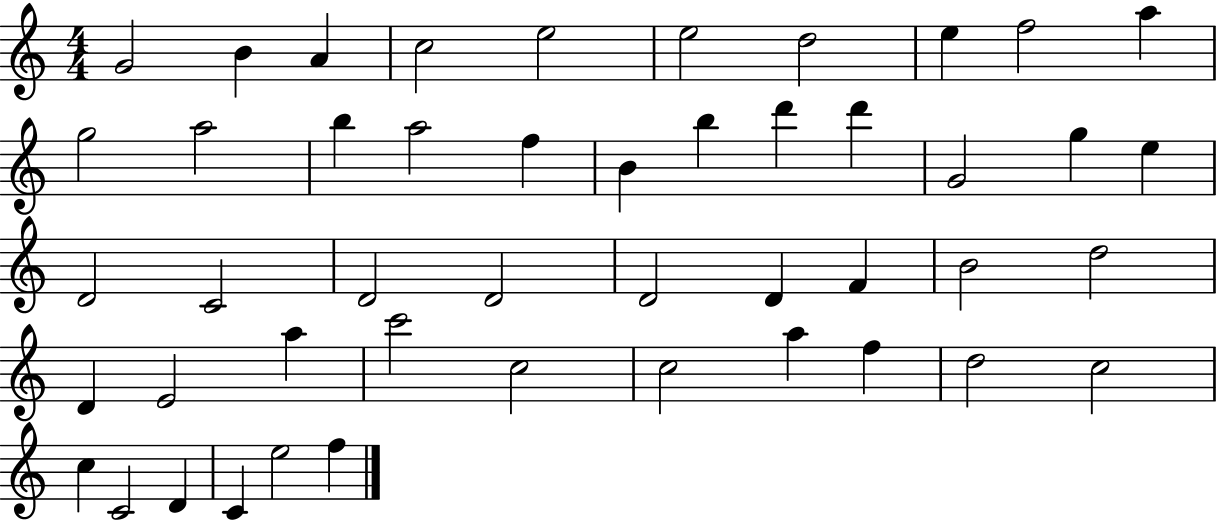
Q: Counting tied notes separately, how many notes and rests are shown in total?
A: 47